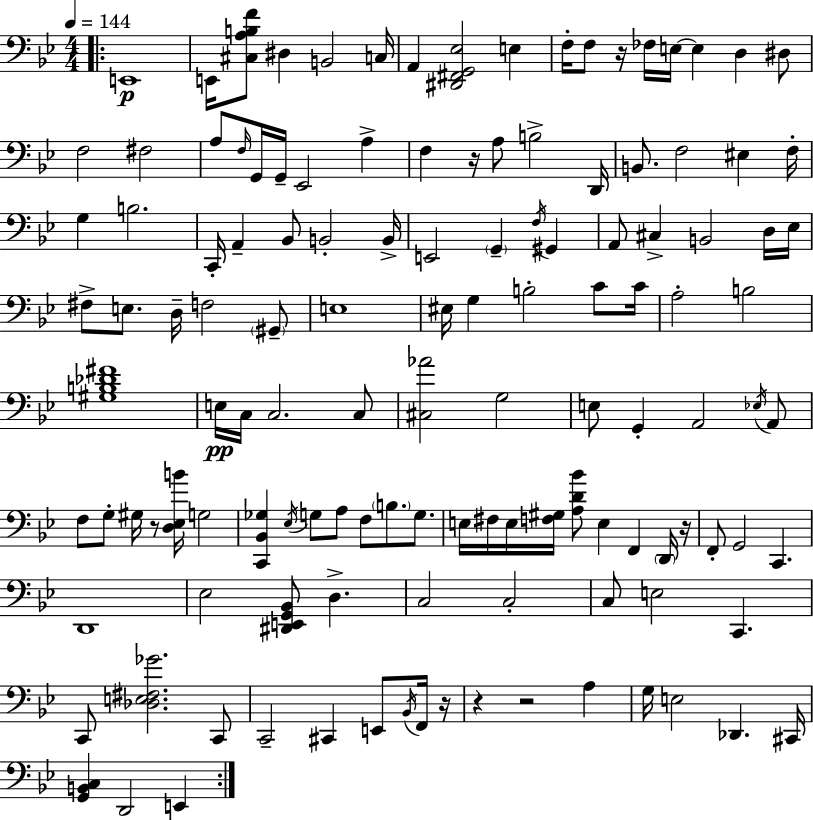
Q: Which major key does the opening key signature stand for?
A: Bb major